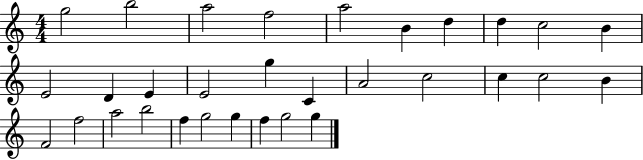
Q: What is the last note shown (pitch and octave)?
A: G5